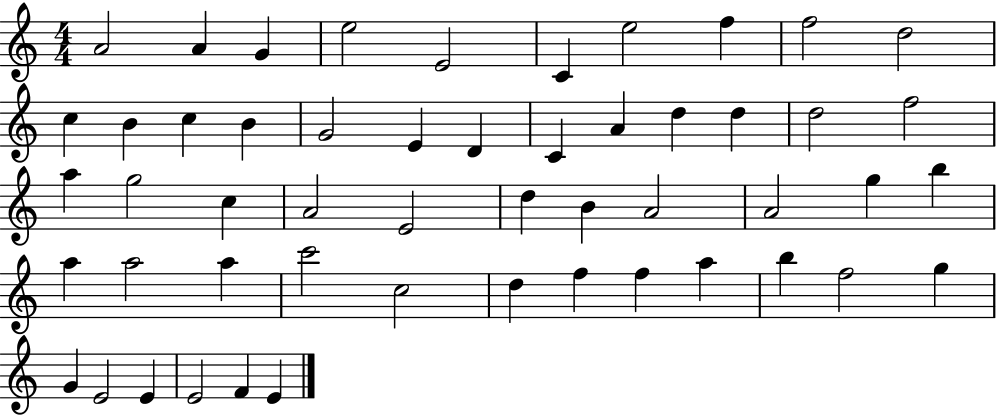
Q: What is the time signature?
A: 4/4